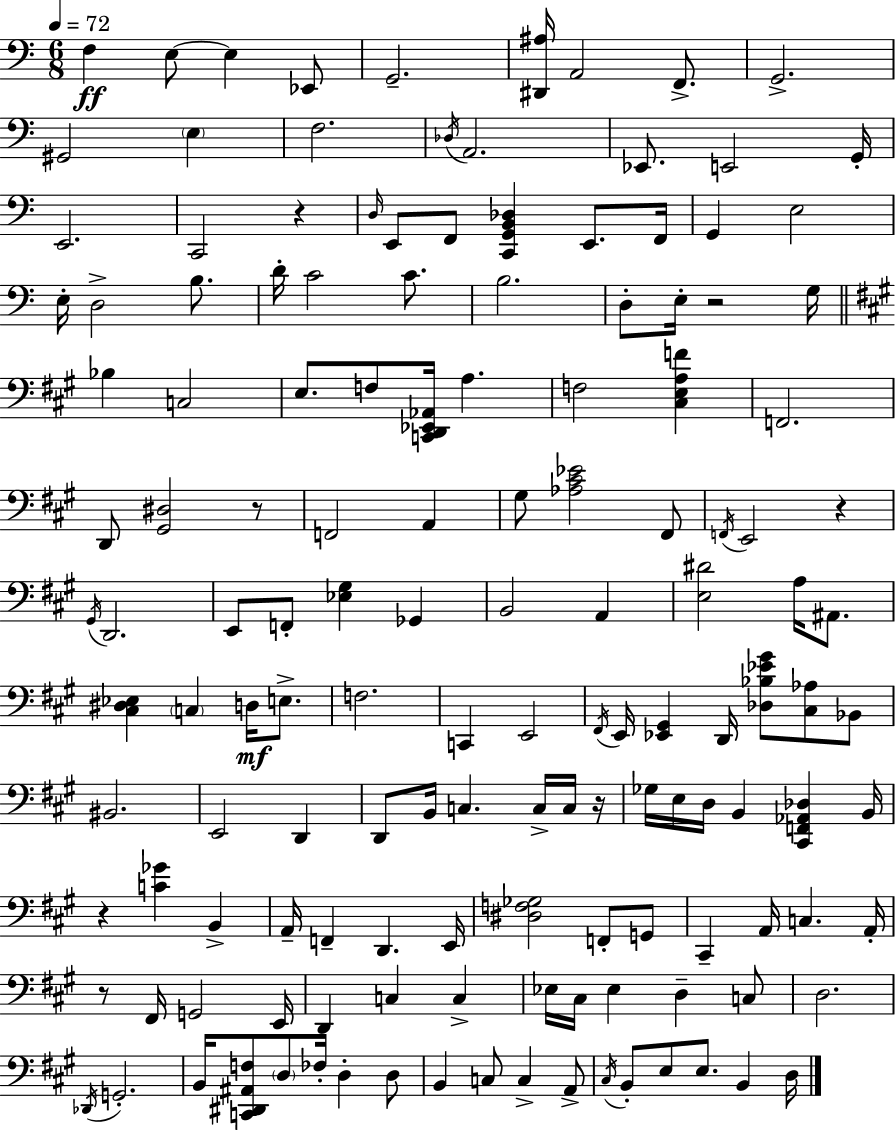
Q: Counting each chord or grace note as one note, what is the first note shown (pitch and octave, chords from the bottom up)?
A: F3